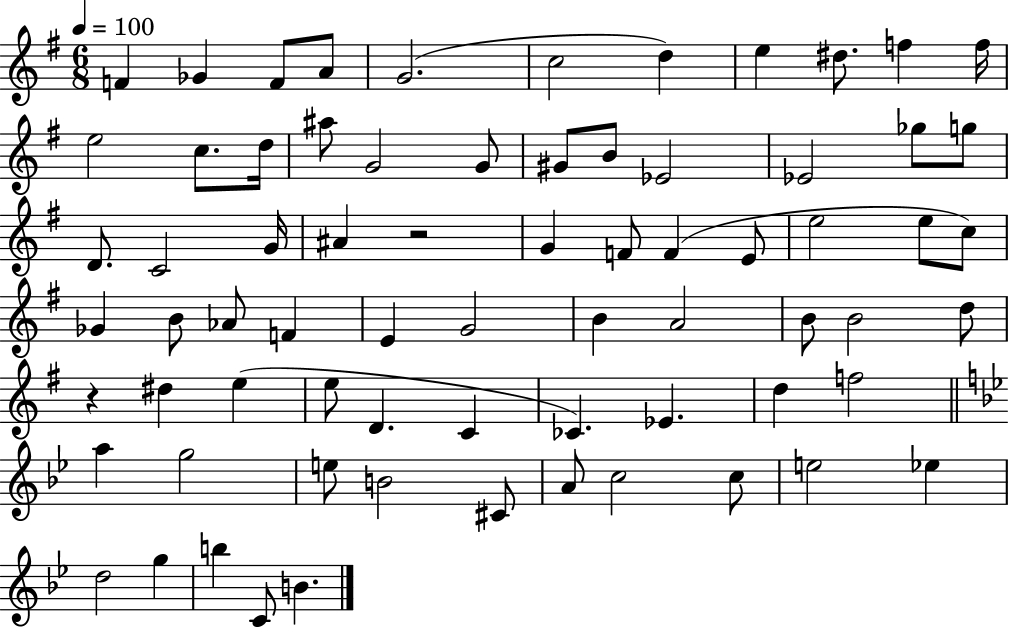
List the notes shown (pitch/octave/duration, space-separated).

F4/q Gb4/q F4/e A4/e G4/h. C5/h D5/q E5/q D#5/e. F5/q F5/s E5/h C5/e. D5/s A#5/e G4/h G4/e G#4/e B4/e Eb4/h Eb4/h Gb5/e G5/e D4/e. C4/h G4/s A#4/q R/h G4/q F4/e F4/q E4/e E5/h E5/e C5/e Gb4/q B4/e Ab4/e F4/q E4/q G4/h B4/q A4/h B4/e B4/h D5/e R/q D#5/q E5/q E5/e D4/q. C4/q Cb4/q. Eb4/q. D5/q F5/h A5/q G5/h E5/e B4/h C#4/e A4/e C5/h C5/e E5/h Eb5/q D5/h G5/q B5/q C4/e B4/q.